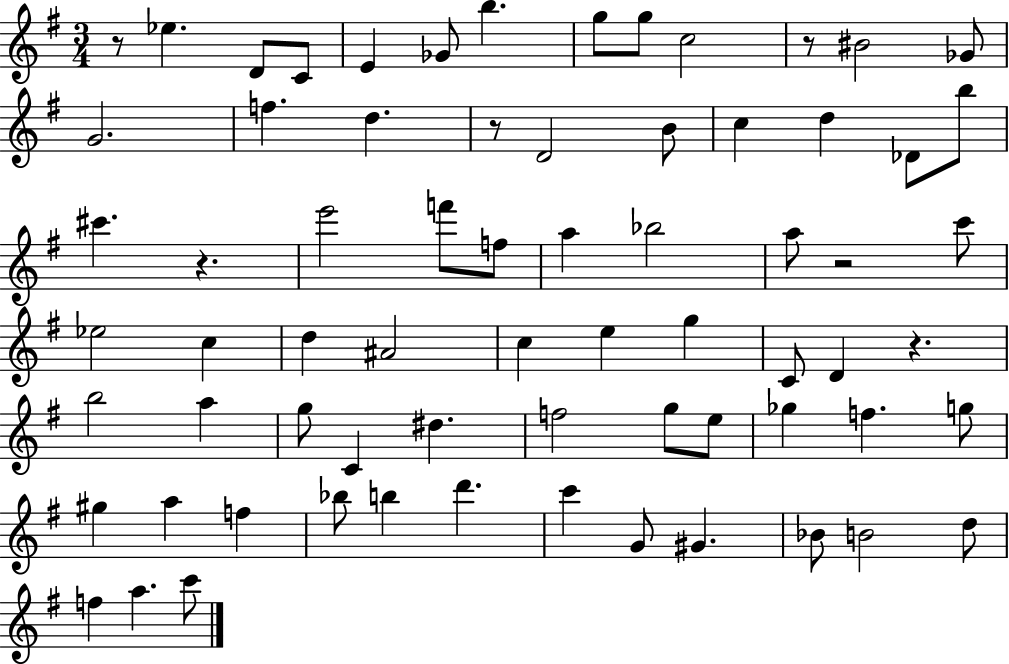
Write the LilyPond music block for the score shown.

{
  \clef treble
  \numericTimeSignature
  \time 3/4
  \key g \major
  r8 ees''4. d'8 c'8 | e'4 ges'8 b''4. | g''8 g''8 c''2 | r8 bis'2 ges'8 | \break g'2. | f''4. d''4. | r8 d'2 b'8 | c''4 d''4 des'8 b''8 | \break cis'''4. r4. | e'''2 f'''8 f''8 | a''4 bes''2 | a''8 r2 c'''8 | \break ees''2 c''4 | d''4 ais'2 | c''4 e''4 g''4 | c'8 d'4 r4. | \break b''2 a''4 | g''8 c'4 dis''4. | f''2 g''8 e''8 | ges''4 f''4. g''8 | \break gis''4 a''4 f''4 | bes''8 b''4 d'''4. | c'''4 g'8 gis'4. | bes'8 b'2 d''8 | \break f''4 a''4. c'''8 | \bar "|."
}